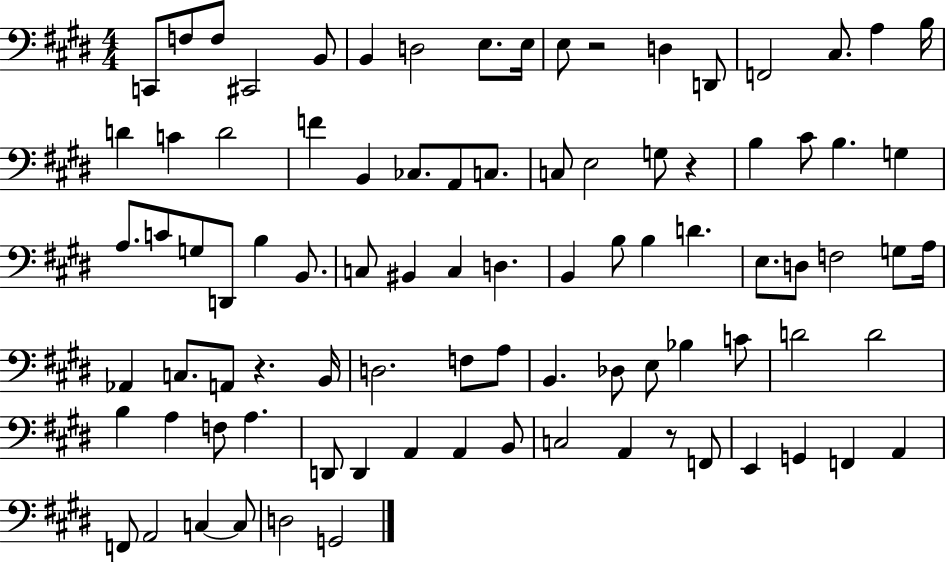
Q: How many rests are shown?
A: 4